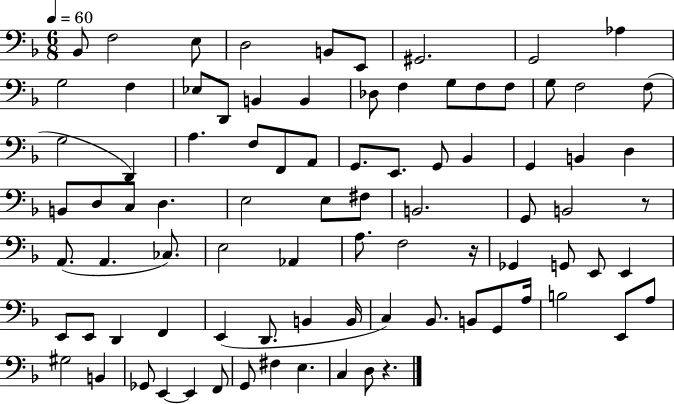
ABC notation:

X:1
T:
M:6/8
L:1/8
Q:1/4=60
K:F clef=bass
B,, F,4 E, | D,4 =B,, E,, | ^G,,6 | G,,4 _A,2 |
G,4 F,2 | _E, D,, =B,,2 =B,,2 | _D, F,2 G, F, F, | G, F,4 (F, |
G,4 D,,2) | A,3 F, F,, A,, | G,,3/2 E,,3/2 G,, B,,2 | G,,2 =B,,2 D,2 |
=B,, D, C, D,3 | E,4 E, ^F, | =B,,6 | G,, =B,,4 z |
(A,,3/2 A,,3 _C,3/2) | E,4 _A,,2 | A,3/2 F,4 z/2 | _G,,2 =G,, E,, E,,2 |
E,, E,, D,,2 F,,2 | (E,,2 D,,3/2 =B,,2 =B,,/2 | C,2) B,,3/2 =B,, G,, A,/2 | =B,4 E,, A, |
^G,4 =B,,2 | _G,, E,,2- E,,2 F,, | G,, ^F,2 E,3 | C,2 D, z3 |]